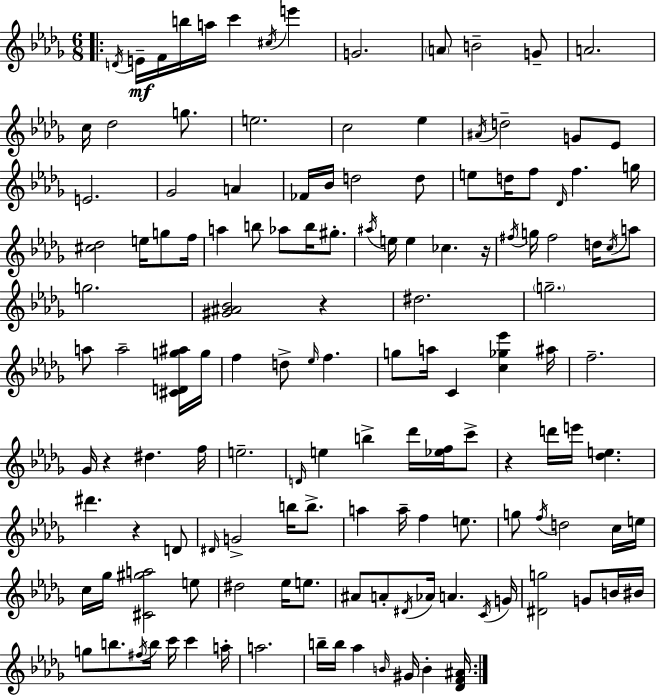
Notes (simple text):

{D4/s} E4/s F4/s B5/s A5/s C6/q {C#5/s} E6/q G4/h. A4/e B4/h G4/e A4/h. C5/s Db5/h G5/e. E5/h. C5/h Eb5/q {A#4/s} D5/h G4/e Eb4/e E4/h. Gb4/h A4/q Fb4/s Bb4/s D5/h D5/e E5/e D5/s F5/e {Db4/s} F5/q. G5/s [C#5,Db5]/h E5/s G5/e F5/s A5/q B5/e Ab5/e B5/s G#5/e. {A#5/s} E5/s E5/q Cb5/q. R/s {F#5/s} G5/s F#5/h D5/s {C5/s} A5/e G5/h. [G#4,A#4,Bb4]/h R/q D#5/h. G5/h. A5/e A5/h [C#4,D4,G5,A#5]/s G5/s F5/q D5/e {Eb5/s} F5/q. G5/e A5/s C4/q [C5,Gb5,Eb6]/q A#5/s F5/h. Gb4/s R/q D#5/q. F5/s E5/h. {D4/s} E5/q B5/q Db6/s [Eb5,F5]/s C6/e R/q D6/s E6/s [Db5,E5]/q. D#6/q. R/q D4/e {D#4/s} G4/h B5/s B5/e. A5/q A5/s F5/q E5/e. G5/e {F5/s} D5/h C5/s E5/s C5/s Gb5/s [C#4,G#5,A5]/h E5/e D#5/h Eb5/s E5/e. A#4/e A4/e {D#4/s} Ab4/s A4/q. {C4/s} G4/s [D#4,G5]/h G4/e B4/s B#4/s G5/e B5/e. {F#5/s} B5/s C6/s C6/q A5/s A5/h. B5/s B5/s Ab5/q {B4/s} G#4/s B4/q [Db4,F4,A#4]/s